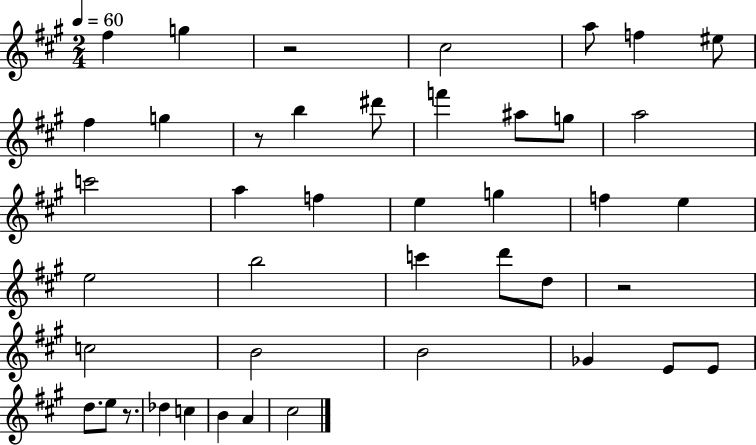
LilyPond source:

{
  \clef treble
  \numericTimeSignature
  \time 2/4
  \key a \major
  \tempo 4 = 60
  fis''4 g''4 | r2 | cis''2 | a''8 f''4 eis''8 | \break fis''4 g''4 | r8 b''4 dis'''8 | f'''4 ais''8 g''8 | a''2 | \break c'''2 | a''4 f''4 | e''4 g''4 | f''4 e''4 | \break e''2 | b''2 | c'''4 d'''8 d''8 | r2 | \break c''2 | b'2 | b'2 | ges'4 e'8 e'8 | \break d''8. e''8 r8. | des''4 c''4 | b'4 a'4 | cis''2 | \break \bar "|."
}